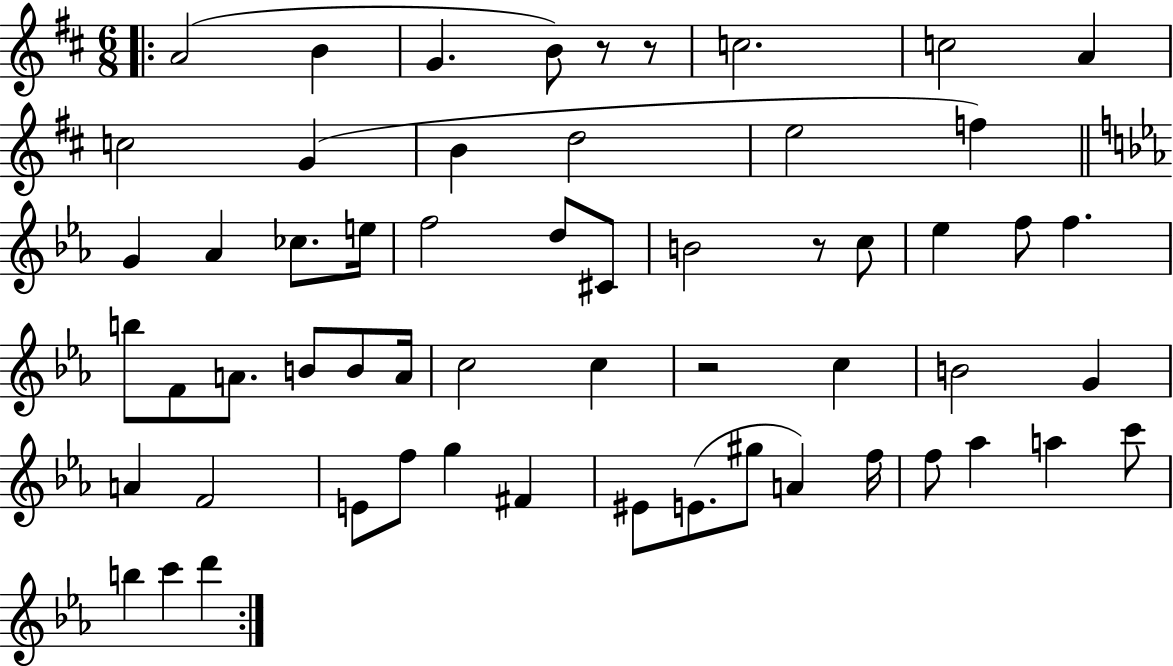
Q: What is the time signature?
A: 6/8